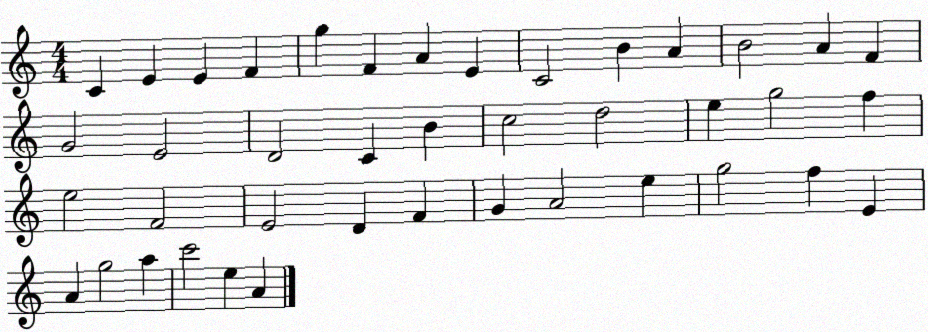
X:1
T:
M:4/4
L:1/8
K:C
C2 E2 E2 F2 | g2 F2 A2 E2 | C4 B2 A2 | B4 A2 F2 |
G4 E4 | D4 C2 B2 | c4 d4 | e2 g4 f2 |
e4 F4 | E4 D2 F2 | G2 A4 e2 | g4 f2 E2 |
A2 g4 a2 | c'4 e2 A2 |]